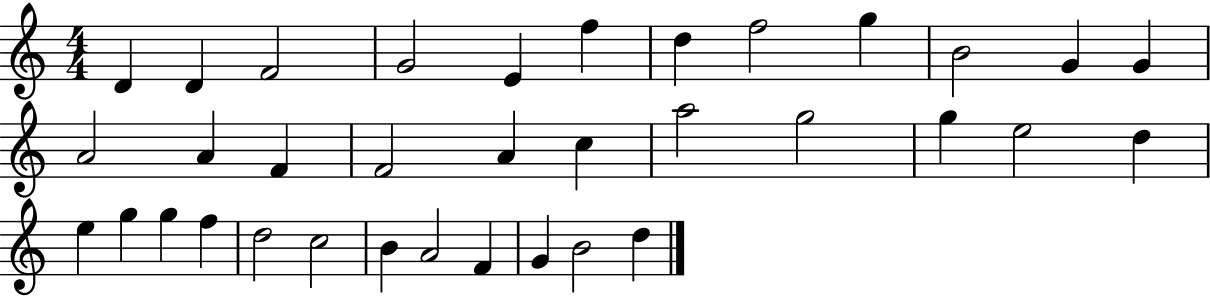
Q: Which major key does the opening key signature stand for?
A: C major